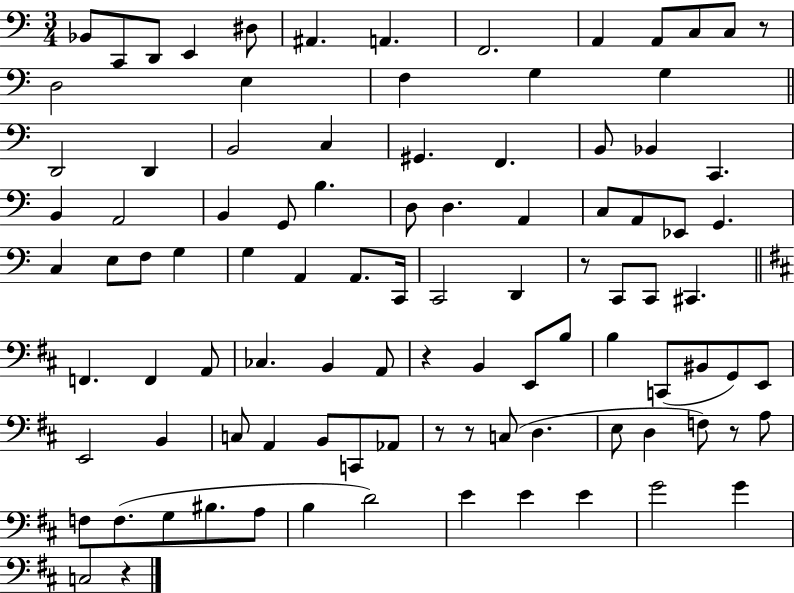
{
  \clef bass
  \numericTimeSignature
  \time 3/4
  \key c \major
  bes,8 c,8 d,8 e,4 dis8 | ais,4. a,4. | f,2. | a,4 a,8 c8 c8 r8 | \break d2 e4 | f4 g4 g4 | \bar "||" \break \key c \major d,2 d,4 | b,2 c4 | gis,4. f,4. | b,8 bes,4 c,4. | \break b,4 a,2 | b,4 g,8 b4. | d8 d4. a,4 | c8 a,8 ees,8 g,4. | \break c4 e8 f8 g4 | g4 a,4 a,8. c,16 | c,2 d,4 | r8 c,8 c,8 cis,4. | \break \bar "||" \break \key b \minor f,4. f,4 a,8 | ces4. b,4 a,8 | r4 b,4 e,8 b8 | b4 c,8( bis,8 g,8) e,8 | \break e,2 b,4 | c8 a,4 b,8 c,8 aes,8 | r8 r8 c8( d4. | e8 d4 f8) r8 a8 | \break f8 f8.( g8 bis8. a8 | b4 d'2) | e'4 e'4 e'4 | g'2 g'4 | \break c2 r4 | \bar "|."
}